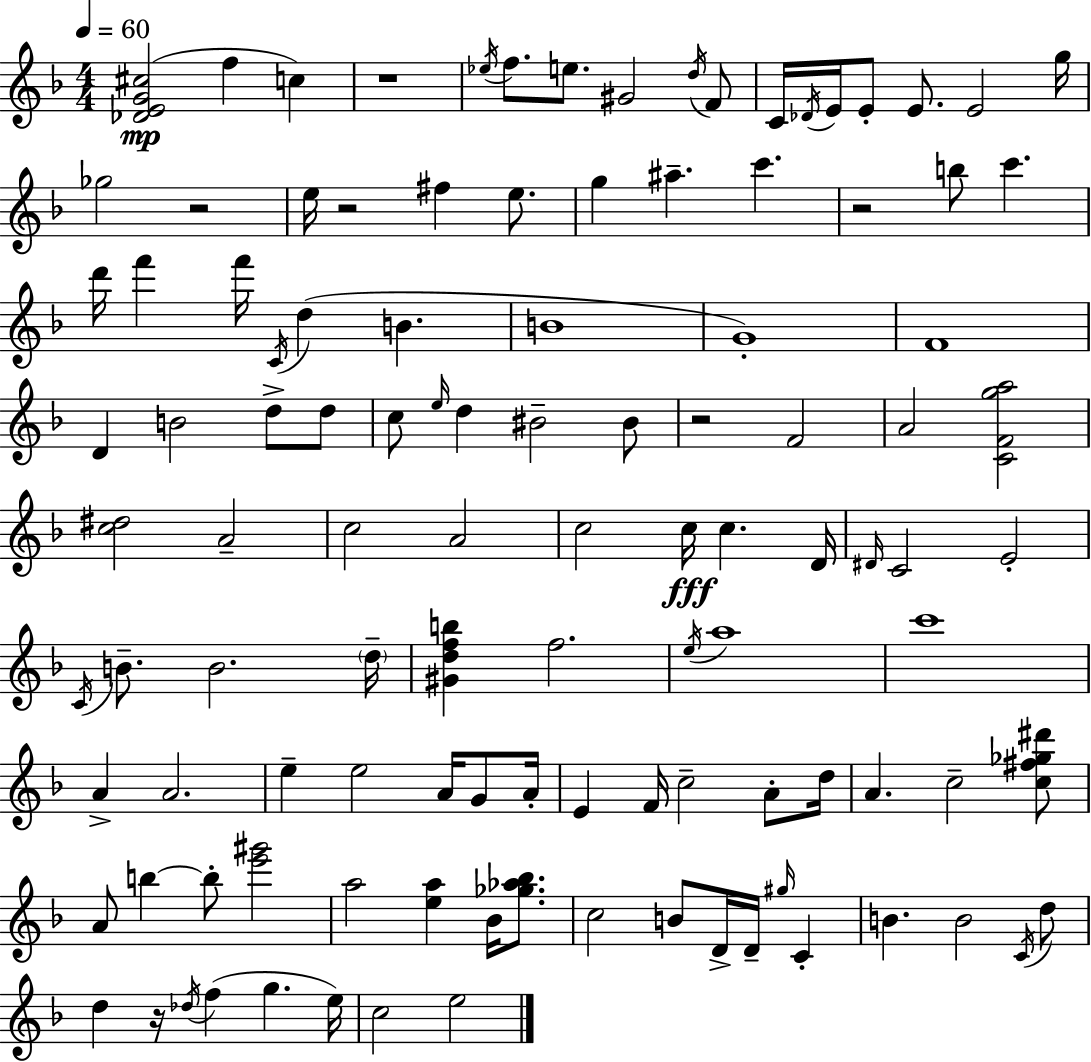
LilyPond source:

{
  \clef treble
  \numericTimeSignature
  \time 4/4
  \key d \minor
  \tempo 4 = 60
  <des' e' g' cis''>2(\mp f''4 c''4) | r1 | \acciaccatura { ees''16 } f''8. e''8. gis'2 \acciaccatura { d''16 } f'8 | c'16 \acciaccatura { des'16 } e'16 e'8-. e'8. e'2 g''16 | \break ges''2 r2 | e''16 r2 fis''4 e''8. | g''4 ais''4.-- c'''4. | r2 b''8 c'''4. | \break d'''16 f'''4 f'''16 \acciaccatura { c'16 }( d''4 b'4. | b'1 | g'1-.) | f'1 | \break d'4 b'2 d''8-> d''8 | c''8 \grace { e''16 } d''4 bis'2-- bis'8 | r2 f'2 | a'2 <c' f' g'' a''>2 | \break <c'' dis''>2 a'2-- | c''2 a'2 | c''2 c''16\fff c''4. d'16 | \grace { dis'16 } c'2 e'2-. | \break \acciaccatura { c'16 } b'8.-- b'2. \parenthesize d''16-- | <gis' d'' f'' b''>4 f''2. | \acciaccatura { e''16 } a''1 | c'''1 | \break a'4-> a'2. | e''4-- e''2 a'16 g'8 a'16-. | e'4 f'16 c''2-- a'8-. d''16 | a'4. c''2-- <c'' fis'' ges'' dis'''>8 | \break a'8 b''4~ b''8-. <e''' gis'''>2 | a''2 <e'' a''>4 bes'16 <ges'' aes'' bes''>8. | c''2 b'8 d'16-> d'16-- \grace { gis''16 } c'4-. | b'4. b'2 \acciaccatura { c'16 } d''8 | \break d''4 r16 \acciaccatura { des''16 }( f''4 g''4. e''16) | c''2 e''2 | \bar "|."
}